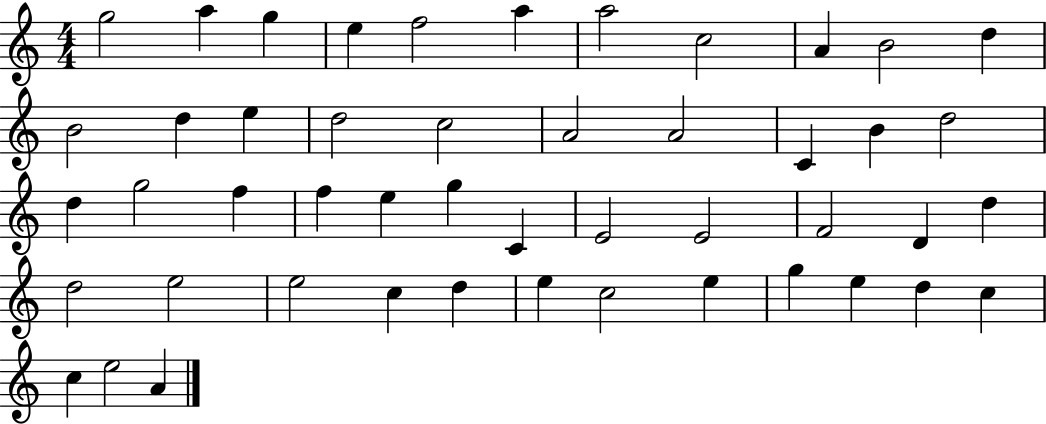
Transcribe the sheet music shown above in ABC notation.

X:1
T:
M:4/4
L:1/8
K:C
g4 a2 g2 | e2 f4 a2 | a4 c4 | A2 B4 d2 |
B4 d2 e2 | d4 c4 | A4 A4 | C2 B2 d4 |
d2 g4 f2 | f2 e2 g2 C2 | E4 E4 | F4 D2 d2 |
d4 e4 | e4 c2 d2 | e2 c4 e2 | g2 e2 d2 c2 |
c2 e4 A2 |]